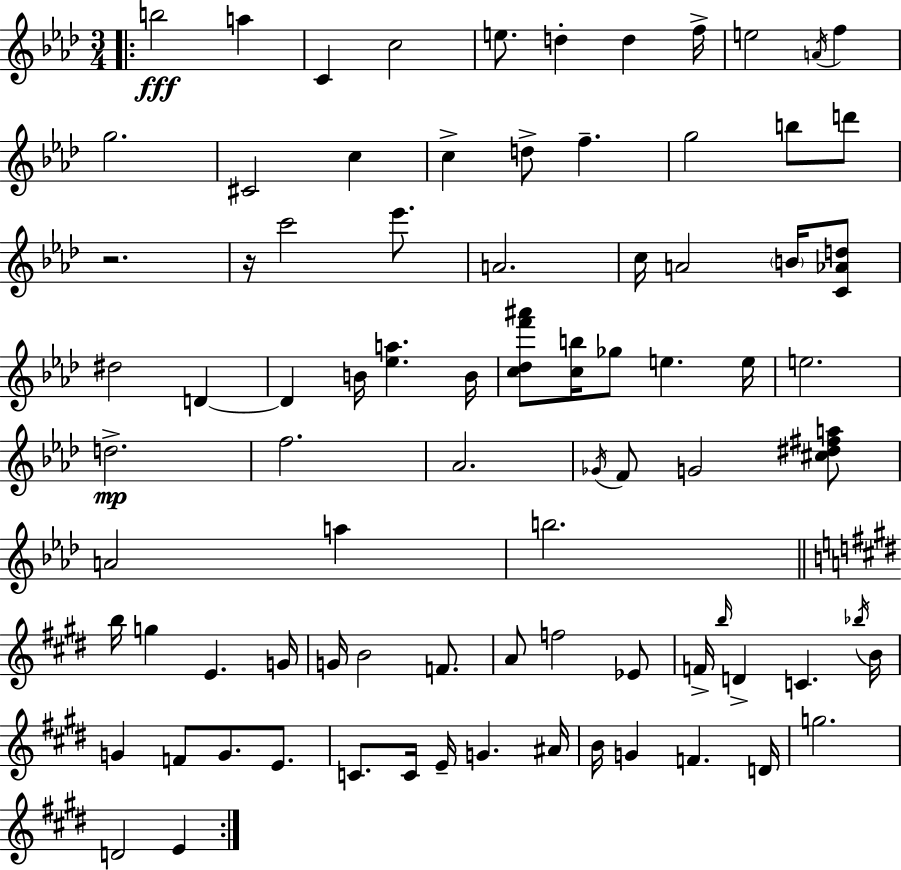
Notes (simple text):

B5/h A5/q C4/q C5/h E5/e. D5/q D5/q F5/s E5/h {A4/s} F5/q G5/h. C#4/h C5/q C5/q D5/e F5/q. G5/h B5/e D6/e R/h. R/s C6/h Eb6/e. A4/h. C5/s A4/h B4/s [C4,Ab4,D5]/e D#5/h D4/q D4/q B4/s [Eb5,A5]/q. B4/s [C5,Db5,F6,A#6]/e [C5,B5]/s Gb5/e E5/q. E5/s E5/h. D5/h. F5/h. Ab4/h. {Gb4/s} F4/e G4/h [C#5,D#5,F#5,A5]/e A4/h A5/q B5/h. B5/s G5/q E4/q. G4/s G4/s B4/h F4/e. A4/e F5/h Eb4/e F4/s {B5/s} D4/q C4/q. {Bb5/s} B4/s G4/q F4/e G4/e. E4/e. C4/e. C4/s E4/s G4/q. A#4/s B4/s G4/q F4/q. D4/s G5/h. D4/h E4/q